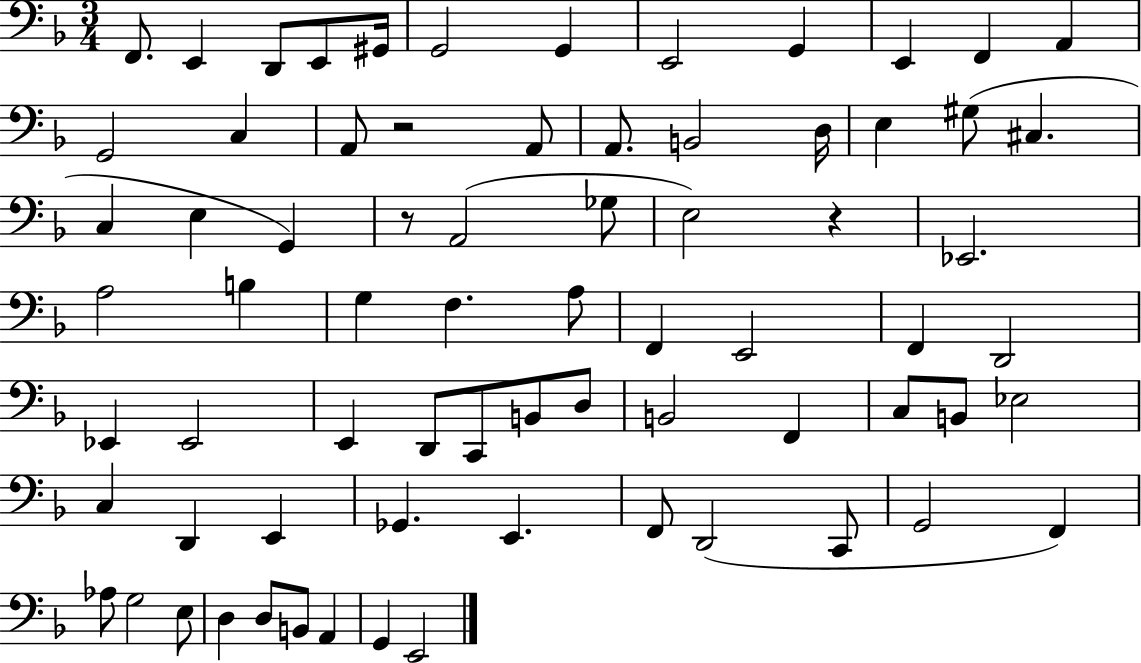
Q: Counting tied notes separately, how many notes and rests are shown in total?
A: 72